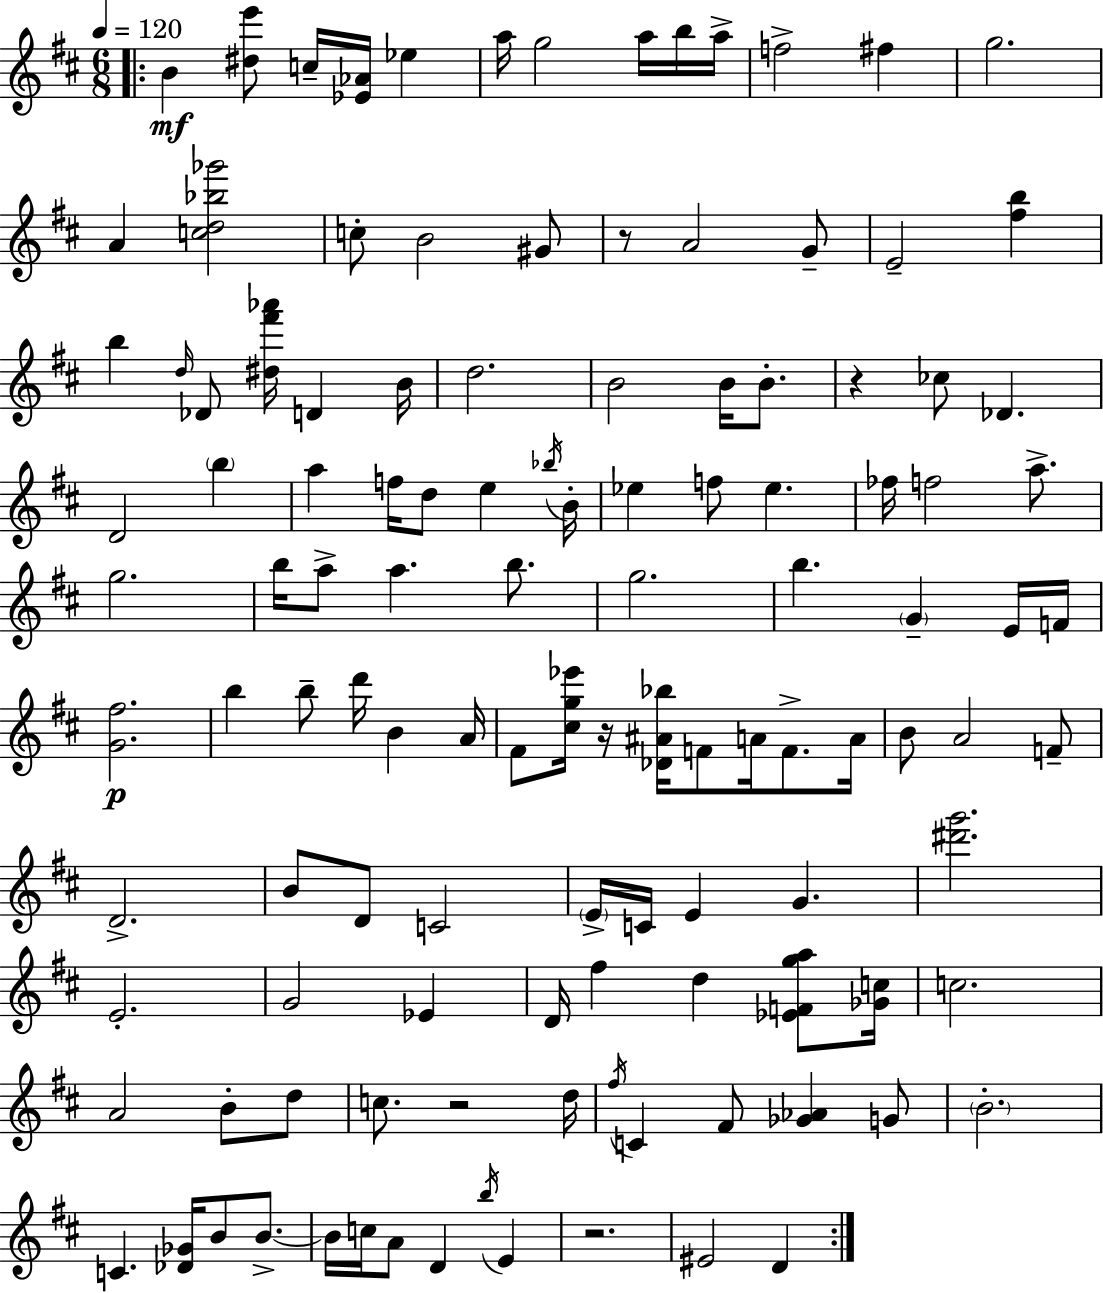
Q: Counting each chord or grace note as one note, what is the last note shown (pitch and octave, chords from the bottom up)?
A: D4